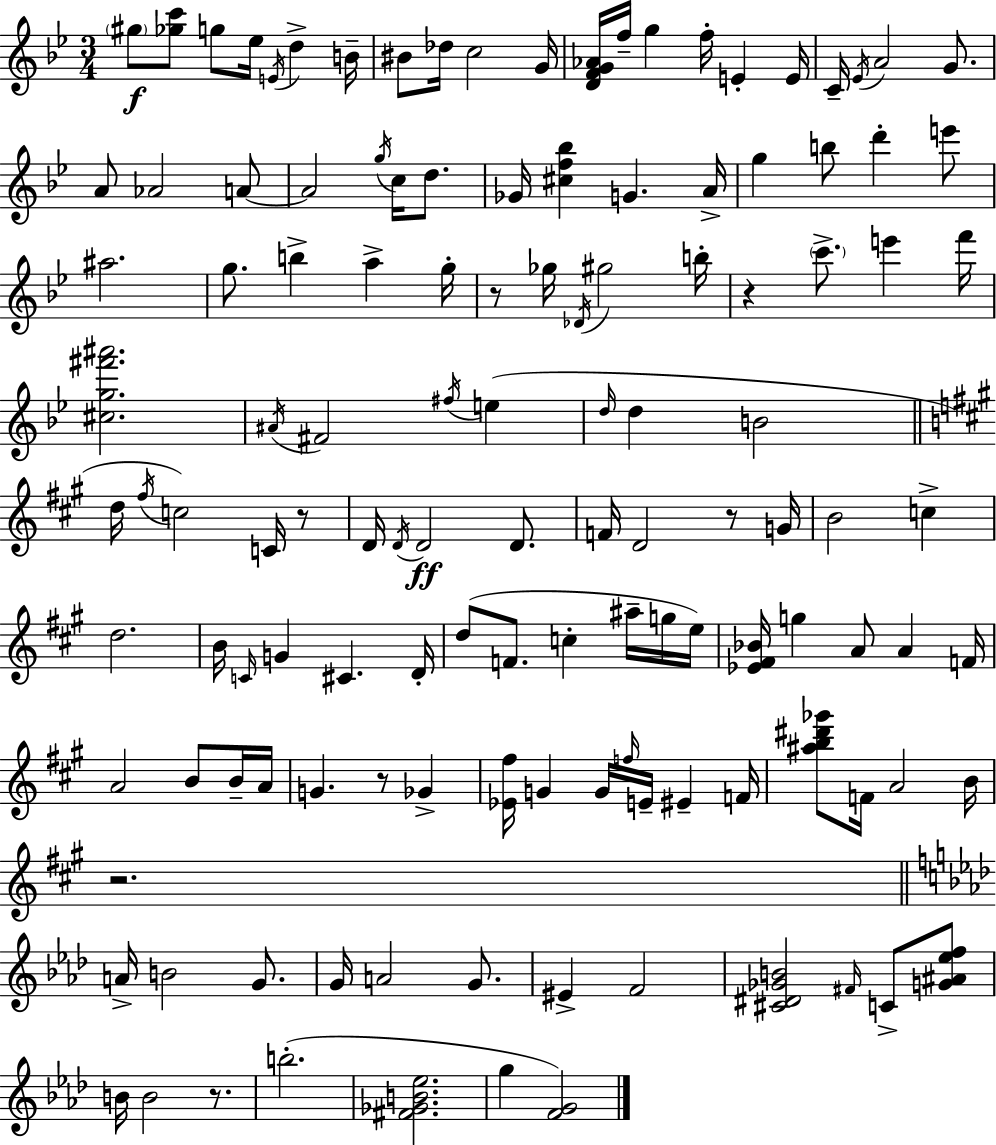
X:1
T:
M:3/4
L:1/8
K:Gm
!f!^g [_gc'] =g e/2 {/=E/2} !accent!d2 !tenuto!=B/2 | ^B _d/2 c4 G/2 | [DFG_A]/2 !tenuto!f/2 g2 .f/2 .=E2 =E/2 | !tenuto!C/2 {/E/2} A4 G3/2 |
A _A4 =A- | A4 {/g/2} c/2 d3/2 | _G/2 [^cfb]2 =G3 !accent!A/2 | g2 =b .d'2 =e' |
^a6 | g3/2 !accent!=b2 !accent!a2 .g/2 | z _g/2 {/_D/2} ^g4 .=b/2 | z2 !accent!c'3/2 =e'2 f'/2 |
[^cg^f'^a']6 | {/^A/2} ^F4 {/^f/2} (=e2 | {d/2} d2 =B4 ||
K:A
d/2 {/f/2} =c4) =C/2 z | D/2 {/D/2} !ff!D4 D3/2 | =F/2 D4 z =G/2 | B4 !accent!=c2 |
d6 | B/2 {=C/2} =G2 ^C3 .D/2 | (d =F3/2 .=c2 !tenuto!^a/2 =g/2 e/2) | [_EF_B]/2 =g2 A A2 =F/2 |
A4 B !tenuto!B/2 A/2 | =G3 z !accent!_G2 | [_Ef]/2 =G2 =G/2 {=f/2} !tenuto!=E/2 !tenuto!^E2 =F/2 | [^ab^d'_g'] =F/2 =A4 B/2 |
z6 ||
K:Ab
!accent!=A/2 =B4 G3/2 | G/2 =A4 G3/2 | !accent!^E2 F4 | [^C^D_G=B]4 {^F/2} !accent!=C [=G^Ae=f] |
=B/2 =B4 z3/2 | (.=b6 | [^F_G=Be]6 | g2 [FG]4) |]